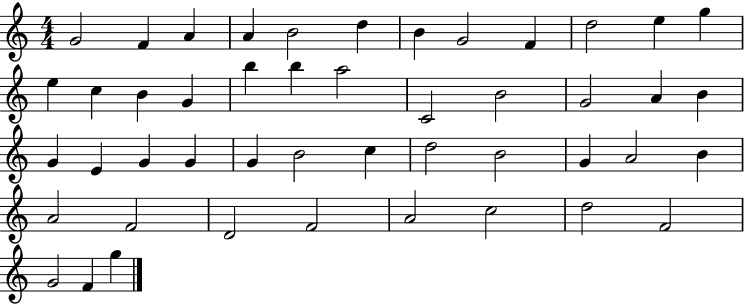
{
  \clef treble
  \numericTimeSignature
  \time 4/4
  \key c \major
  g'2 f'4 a'4 | a'4 b'2 d''4 | b'4 g'2 f'4 | d''2 e''4 g''4 | \break e''4 c''4 b'4 g'4 | b''4 b''4 a''2 | c'2 b'2 | g'2 a'4 b'4 | \break g'4 e'4 g'4 g'4 | g'4 b'2 c''4 | d''2 b'2 | g'4 a'2 b'4 | \break a'2 f'2 | d'2 f'2 | a'2 c''2 | d''2 f'2 | \break g'2 f'4 g''4 | \bar "|."
}